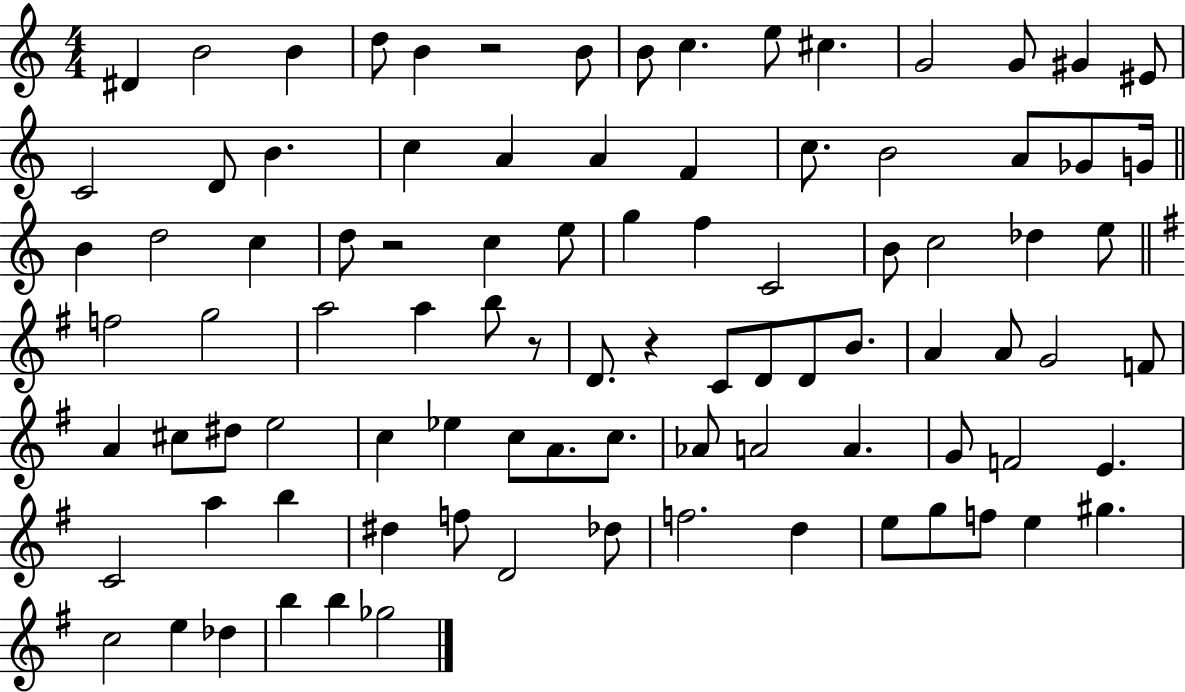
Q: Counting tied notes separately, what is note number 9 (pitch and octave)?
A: E5